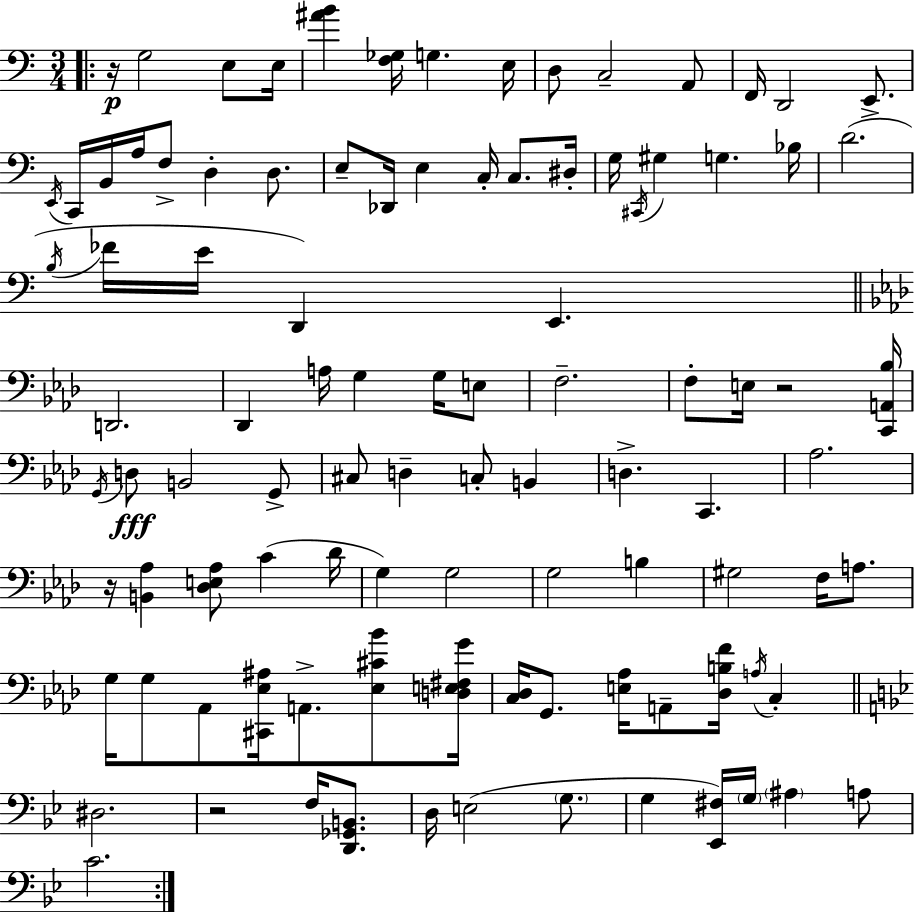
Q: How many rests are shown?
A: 4